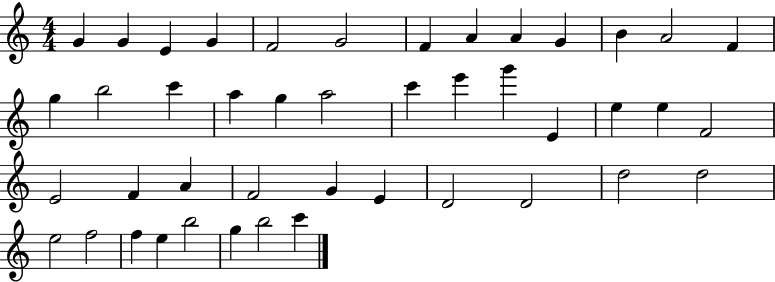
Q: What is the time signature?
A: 4/4